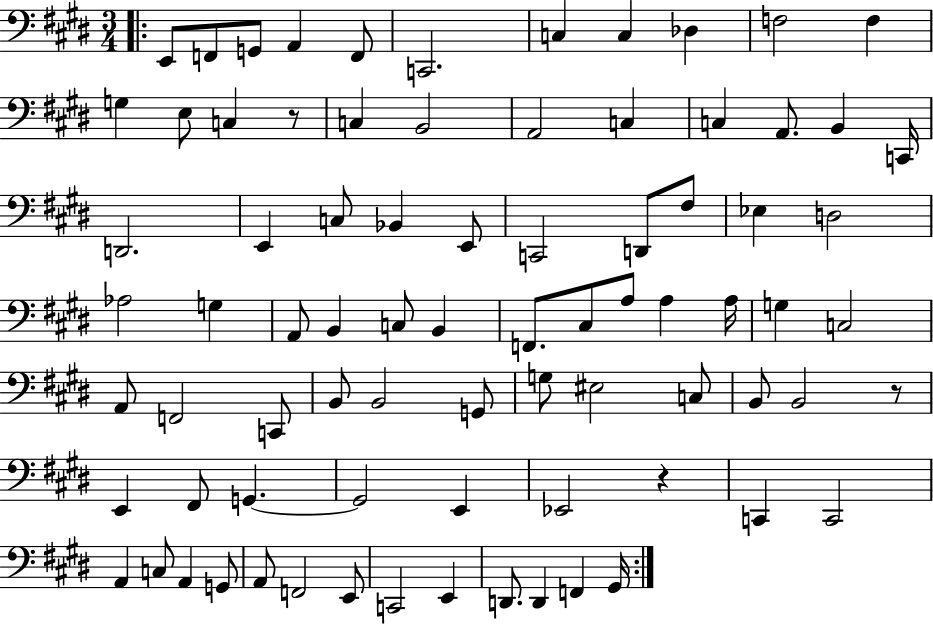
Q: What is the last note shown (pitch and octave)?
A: G#2